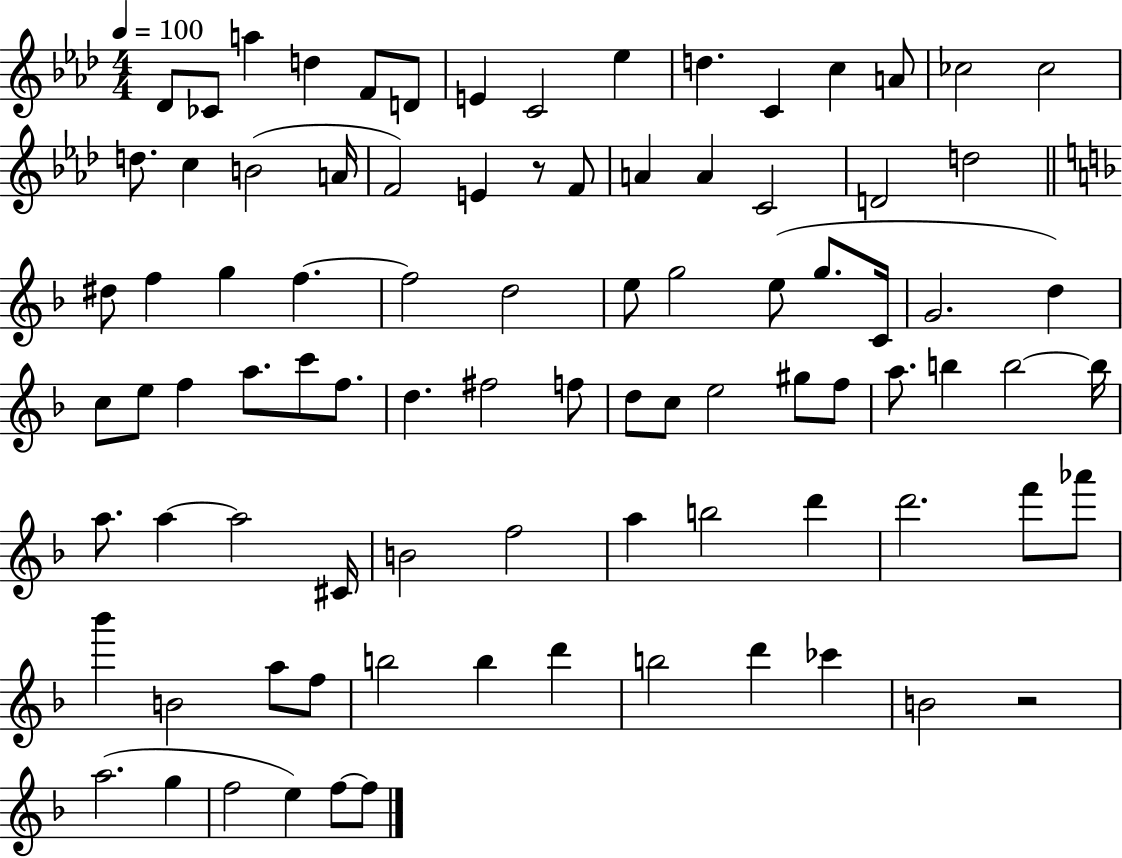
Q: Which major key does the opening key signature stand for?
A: Ab major